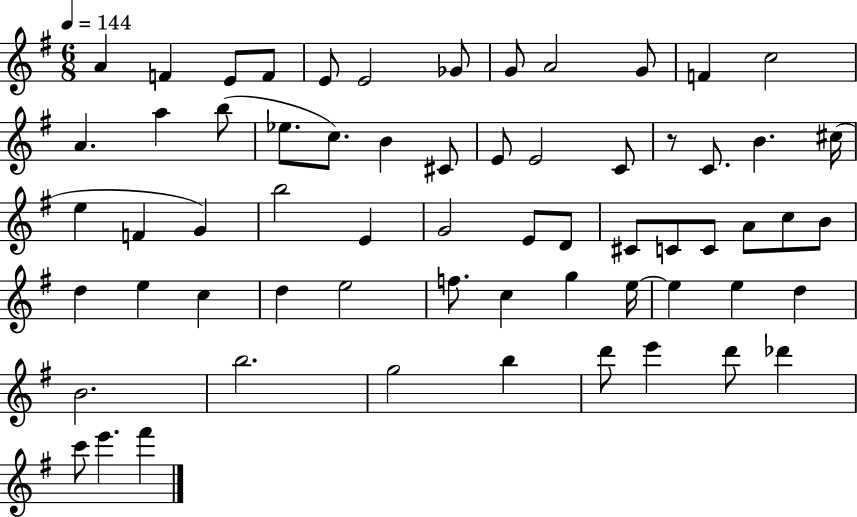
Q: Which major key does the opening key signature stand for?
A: G major